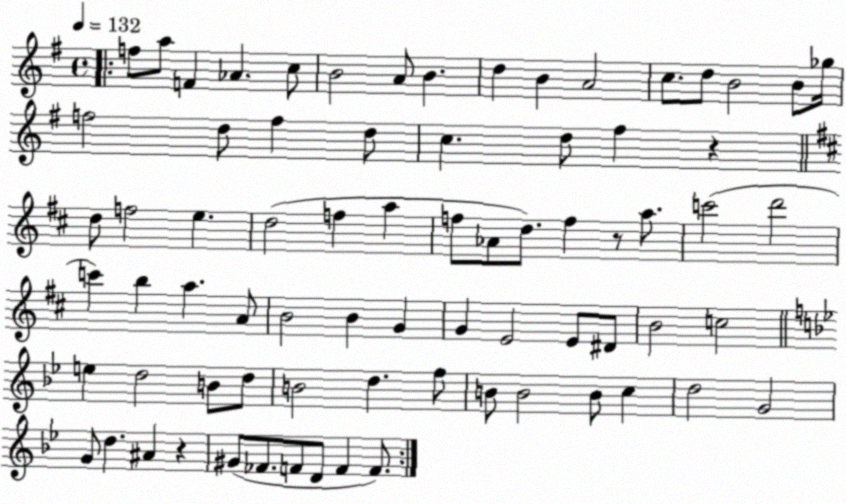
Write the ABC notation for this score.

X:1
T:
M:C
L:1/8
Q:1/4=132
K:G
|: =f a =F2 _A3 c | B4 A B3 | d2 B2 A4 | c3/2 d B4 B _g/2 |
=f4 d =f2 d | c3 d f2 z2 ||
K:D
d =f4 e3 | (d4 =f2 a2 | =f _A d3/2) =f2 z =a3/2 | (=c'4 d'4 |
=c'2) b2 a3 A | B4 B2 G2 | G2 E4 E ^D | B4 =c4 ||
K:Gm
=e2 d4 =B d | =B4 d3 f | =B =B4 =B c2 | d4 G4 |
G d3 ^A2 z2 | (^G _F3/2 =F D =F2 =F3/2) :|